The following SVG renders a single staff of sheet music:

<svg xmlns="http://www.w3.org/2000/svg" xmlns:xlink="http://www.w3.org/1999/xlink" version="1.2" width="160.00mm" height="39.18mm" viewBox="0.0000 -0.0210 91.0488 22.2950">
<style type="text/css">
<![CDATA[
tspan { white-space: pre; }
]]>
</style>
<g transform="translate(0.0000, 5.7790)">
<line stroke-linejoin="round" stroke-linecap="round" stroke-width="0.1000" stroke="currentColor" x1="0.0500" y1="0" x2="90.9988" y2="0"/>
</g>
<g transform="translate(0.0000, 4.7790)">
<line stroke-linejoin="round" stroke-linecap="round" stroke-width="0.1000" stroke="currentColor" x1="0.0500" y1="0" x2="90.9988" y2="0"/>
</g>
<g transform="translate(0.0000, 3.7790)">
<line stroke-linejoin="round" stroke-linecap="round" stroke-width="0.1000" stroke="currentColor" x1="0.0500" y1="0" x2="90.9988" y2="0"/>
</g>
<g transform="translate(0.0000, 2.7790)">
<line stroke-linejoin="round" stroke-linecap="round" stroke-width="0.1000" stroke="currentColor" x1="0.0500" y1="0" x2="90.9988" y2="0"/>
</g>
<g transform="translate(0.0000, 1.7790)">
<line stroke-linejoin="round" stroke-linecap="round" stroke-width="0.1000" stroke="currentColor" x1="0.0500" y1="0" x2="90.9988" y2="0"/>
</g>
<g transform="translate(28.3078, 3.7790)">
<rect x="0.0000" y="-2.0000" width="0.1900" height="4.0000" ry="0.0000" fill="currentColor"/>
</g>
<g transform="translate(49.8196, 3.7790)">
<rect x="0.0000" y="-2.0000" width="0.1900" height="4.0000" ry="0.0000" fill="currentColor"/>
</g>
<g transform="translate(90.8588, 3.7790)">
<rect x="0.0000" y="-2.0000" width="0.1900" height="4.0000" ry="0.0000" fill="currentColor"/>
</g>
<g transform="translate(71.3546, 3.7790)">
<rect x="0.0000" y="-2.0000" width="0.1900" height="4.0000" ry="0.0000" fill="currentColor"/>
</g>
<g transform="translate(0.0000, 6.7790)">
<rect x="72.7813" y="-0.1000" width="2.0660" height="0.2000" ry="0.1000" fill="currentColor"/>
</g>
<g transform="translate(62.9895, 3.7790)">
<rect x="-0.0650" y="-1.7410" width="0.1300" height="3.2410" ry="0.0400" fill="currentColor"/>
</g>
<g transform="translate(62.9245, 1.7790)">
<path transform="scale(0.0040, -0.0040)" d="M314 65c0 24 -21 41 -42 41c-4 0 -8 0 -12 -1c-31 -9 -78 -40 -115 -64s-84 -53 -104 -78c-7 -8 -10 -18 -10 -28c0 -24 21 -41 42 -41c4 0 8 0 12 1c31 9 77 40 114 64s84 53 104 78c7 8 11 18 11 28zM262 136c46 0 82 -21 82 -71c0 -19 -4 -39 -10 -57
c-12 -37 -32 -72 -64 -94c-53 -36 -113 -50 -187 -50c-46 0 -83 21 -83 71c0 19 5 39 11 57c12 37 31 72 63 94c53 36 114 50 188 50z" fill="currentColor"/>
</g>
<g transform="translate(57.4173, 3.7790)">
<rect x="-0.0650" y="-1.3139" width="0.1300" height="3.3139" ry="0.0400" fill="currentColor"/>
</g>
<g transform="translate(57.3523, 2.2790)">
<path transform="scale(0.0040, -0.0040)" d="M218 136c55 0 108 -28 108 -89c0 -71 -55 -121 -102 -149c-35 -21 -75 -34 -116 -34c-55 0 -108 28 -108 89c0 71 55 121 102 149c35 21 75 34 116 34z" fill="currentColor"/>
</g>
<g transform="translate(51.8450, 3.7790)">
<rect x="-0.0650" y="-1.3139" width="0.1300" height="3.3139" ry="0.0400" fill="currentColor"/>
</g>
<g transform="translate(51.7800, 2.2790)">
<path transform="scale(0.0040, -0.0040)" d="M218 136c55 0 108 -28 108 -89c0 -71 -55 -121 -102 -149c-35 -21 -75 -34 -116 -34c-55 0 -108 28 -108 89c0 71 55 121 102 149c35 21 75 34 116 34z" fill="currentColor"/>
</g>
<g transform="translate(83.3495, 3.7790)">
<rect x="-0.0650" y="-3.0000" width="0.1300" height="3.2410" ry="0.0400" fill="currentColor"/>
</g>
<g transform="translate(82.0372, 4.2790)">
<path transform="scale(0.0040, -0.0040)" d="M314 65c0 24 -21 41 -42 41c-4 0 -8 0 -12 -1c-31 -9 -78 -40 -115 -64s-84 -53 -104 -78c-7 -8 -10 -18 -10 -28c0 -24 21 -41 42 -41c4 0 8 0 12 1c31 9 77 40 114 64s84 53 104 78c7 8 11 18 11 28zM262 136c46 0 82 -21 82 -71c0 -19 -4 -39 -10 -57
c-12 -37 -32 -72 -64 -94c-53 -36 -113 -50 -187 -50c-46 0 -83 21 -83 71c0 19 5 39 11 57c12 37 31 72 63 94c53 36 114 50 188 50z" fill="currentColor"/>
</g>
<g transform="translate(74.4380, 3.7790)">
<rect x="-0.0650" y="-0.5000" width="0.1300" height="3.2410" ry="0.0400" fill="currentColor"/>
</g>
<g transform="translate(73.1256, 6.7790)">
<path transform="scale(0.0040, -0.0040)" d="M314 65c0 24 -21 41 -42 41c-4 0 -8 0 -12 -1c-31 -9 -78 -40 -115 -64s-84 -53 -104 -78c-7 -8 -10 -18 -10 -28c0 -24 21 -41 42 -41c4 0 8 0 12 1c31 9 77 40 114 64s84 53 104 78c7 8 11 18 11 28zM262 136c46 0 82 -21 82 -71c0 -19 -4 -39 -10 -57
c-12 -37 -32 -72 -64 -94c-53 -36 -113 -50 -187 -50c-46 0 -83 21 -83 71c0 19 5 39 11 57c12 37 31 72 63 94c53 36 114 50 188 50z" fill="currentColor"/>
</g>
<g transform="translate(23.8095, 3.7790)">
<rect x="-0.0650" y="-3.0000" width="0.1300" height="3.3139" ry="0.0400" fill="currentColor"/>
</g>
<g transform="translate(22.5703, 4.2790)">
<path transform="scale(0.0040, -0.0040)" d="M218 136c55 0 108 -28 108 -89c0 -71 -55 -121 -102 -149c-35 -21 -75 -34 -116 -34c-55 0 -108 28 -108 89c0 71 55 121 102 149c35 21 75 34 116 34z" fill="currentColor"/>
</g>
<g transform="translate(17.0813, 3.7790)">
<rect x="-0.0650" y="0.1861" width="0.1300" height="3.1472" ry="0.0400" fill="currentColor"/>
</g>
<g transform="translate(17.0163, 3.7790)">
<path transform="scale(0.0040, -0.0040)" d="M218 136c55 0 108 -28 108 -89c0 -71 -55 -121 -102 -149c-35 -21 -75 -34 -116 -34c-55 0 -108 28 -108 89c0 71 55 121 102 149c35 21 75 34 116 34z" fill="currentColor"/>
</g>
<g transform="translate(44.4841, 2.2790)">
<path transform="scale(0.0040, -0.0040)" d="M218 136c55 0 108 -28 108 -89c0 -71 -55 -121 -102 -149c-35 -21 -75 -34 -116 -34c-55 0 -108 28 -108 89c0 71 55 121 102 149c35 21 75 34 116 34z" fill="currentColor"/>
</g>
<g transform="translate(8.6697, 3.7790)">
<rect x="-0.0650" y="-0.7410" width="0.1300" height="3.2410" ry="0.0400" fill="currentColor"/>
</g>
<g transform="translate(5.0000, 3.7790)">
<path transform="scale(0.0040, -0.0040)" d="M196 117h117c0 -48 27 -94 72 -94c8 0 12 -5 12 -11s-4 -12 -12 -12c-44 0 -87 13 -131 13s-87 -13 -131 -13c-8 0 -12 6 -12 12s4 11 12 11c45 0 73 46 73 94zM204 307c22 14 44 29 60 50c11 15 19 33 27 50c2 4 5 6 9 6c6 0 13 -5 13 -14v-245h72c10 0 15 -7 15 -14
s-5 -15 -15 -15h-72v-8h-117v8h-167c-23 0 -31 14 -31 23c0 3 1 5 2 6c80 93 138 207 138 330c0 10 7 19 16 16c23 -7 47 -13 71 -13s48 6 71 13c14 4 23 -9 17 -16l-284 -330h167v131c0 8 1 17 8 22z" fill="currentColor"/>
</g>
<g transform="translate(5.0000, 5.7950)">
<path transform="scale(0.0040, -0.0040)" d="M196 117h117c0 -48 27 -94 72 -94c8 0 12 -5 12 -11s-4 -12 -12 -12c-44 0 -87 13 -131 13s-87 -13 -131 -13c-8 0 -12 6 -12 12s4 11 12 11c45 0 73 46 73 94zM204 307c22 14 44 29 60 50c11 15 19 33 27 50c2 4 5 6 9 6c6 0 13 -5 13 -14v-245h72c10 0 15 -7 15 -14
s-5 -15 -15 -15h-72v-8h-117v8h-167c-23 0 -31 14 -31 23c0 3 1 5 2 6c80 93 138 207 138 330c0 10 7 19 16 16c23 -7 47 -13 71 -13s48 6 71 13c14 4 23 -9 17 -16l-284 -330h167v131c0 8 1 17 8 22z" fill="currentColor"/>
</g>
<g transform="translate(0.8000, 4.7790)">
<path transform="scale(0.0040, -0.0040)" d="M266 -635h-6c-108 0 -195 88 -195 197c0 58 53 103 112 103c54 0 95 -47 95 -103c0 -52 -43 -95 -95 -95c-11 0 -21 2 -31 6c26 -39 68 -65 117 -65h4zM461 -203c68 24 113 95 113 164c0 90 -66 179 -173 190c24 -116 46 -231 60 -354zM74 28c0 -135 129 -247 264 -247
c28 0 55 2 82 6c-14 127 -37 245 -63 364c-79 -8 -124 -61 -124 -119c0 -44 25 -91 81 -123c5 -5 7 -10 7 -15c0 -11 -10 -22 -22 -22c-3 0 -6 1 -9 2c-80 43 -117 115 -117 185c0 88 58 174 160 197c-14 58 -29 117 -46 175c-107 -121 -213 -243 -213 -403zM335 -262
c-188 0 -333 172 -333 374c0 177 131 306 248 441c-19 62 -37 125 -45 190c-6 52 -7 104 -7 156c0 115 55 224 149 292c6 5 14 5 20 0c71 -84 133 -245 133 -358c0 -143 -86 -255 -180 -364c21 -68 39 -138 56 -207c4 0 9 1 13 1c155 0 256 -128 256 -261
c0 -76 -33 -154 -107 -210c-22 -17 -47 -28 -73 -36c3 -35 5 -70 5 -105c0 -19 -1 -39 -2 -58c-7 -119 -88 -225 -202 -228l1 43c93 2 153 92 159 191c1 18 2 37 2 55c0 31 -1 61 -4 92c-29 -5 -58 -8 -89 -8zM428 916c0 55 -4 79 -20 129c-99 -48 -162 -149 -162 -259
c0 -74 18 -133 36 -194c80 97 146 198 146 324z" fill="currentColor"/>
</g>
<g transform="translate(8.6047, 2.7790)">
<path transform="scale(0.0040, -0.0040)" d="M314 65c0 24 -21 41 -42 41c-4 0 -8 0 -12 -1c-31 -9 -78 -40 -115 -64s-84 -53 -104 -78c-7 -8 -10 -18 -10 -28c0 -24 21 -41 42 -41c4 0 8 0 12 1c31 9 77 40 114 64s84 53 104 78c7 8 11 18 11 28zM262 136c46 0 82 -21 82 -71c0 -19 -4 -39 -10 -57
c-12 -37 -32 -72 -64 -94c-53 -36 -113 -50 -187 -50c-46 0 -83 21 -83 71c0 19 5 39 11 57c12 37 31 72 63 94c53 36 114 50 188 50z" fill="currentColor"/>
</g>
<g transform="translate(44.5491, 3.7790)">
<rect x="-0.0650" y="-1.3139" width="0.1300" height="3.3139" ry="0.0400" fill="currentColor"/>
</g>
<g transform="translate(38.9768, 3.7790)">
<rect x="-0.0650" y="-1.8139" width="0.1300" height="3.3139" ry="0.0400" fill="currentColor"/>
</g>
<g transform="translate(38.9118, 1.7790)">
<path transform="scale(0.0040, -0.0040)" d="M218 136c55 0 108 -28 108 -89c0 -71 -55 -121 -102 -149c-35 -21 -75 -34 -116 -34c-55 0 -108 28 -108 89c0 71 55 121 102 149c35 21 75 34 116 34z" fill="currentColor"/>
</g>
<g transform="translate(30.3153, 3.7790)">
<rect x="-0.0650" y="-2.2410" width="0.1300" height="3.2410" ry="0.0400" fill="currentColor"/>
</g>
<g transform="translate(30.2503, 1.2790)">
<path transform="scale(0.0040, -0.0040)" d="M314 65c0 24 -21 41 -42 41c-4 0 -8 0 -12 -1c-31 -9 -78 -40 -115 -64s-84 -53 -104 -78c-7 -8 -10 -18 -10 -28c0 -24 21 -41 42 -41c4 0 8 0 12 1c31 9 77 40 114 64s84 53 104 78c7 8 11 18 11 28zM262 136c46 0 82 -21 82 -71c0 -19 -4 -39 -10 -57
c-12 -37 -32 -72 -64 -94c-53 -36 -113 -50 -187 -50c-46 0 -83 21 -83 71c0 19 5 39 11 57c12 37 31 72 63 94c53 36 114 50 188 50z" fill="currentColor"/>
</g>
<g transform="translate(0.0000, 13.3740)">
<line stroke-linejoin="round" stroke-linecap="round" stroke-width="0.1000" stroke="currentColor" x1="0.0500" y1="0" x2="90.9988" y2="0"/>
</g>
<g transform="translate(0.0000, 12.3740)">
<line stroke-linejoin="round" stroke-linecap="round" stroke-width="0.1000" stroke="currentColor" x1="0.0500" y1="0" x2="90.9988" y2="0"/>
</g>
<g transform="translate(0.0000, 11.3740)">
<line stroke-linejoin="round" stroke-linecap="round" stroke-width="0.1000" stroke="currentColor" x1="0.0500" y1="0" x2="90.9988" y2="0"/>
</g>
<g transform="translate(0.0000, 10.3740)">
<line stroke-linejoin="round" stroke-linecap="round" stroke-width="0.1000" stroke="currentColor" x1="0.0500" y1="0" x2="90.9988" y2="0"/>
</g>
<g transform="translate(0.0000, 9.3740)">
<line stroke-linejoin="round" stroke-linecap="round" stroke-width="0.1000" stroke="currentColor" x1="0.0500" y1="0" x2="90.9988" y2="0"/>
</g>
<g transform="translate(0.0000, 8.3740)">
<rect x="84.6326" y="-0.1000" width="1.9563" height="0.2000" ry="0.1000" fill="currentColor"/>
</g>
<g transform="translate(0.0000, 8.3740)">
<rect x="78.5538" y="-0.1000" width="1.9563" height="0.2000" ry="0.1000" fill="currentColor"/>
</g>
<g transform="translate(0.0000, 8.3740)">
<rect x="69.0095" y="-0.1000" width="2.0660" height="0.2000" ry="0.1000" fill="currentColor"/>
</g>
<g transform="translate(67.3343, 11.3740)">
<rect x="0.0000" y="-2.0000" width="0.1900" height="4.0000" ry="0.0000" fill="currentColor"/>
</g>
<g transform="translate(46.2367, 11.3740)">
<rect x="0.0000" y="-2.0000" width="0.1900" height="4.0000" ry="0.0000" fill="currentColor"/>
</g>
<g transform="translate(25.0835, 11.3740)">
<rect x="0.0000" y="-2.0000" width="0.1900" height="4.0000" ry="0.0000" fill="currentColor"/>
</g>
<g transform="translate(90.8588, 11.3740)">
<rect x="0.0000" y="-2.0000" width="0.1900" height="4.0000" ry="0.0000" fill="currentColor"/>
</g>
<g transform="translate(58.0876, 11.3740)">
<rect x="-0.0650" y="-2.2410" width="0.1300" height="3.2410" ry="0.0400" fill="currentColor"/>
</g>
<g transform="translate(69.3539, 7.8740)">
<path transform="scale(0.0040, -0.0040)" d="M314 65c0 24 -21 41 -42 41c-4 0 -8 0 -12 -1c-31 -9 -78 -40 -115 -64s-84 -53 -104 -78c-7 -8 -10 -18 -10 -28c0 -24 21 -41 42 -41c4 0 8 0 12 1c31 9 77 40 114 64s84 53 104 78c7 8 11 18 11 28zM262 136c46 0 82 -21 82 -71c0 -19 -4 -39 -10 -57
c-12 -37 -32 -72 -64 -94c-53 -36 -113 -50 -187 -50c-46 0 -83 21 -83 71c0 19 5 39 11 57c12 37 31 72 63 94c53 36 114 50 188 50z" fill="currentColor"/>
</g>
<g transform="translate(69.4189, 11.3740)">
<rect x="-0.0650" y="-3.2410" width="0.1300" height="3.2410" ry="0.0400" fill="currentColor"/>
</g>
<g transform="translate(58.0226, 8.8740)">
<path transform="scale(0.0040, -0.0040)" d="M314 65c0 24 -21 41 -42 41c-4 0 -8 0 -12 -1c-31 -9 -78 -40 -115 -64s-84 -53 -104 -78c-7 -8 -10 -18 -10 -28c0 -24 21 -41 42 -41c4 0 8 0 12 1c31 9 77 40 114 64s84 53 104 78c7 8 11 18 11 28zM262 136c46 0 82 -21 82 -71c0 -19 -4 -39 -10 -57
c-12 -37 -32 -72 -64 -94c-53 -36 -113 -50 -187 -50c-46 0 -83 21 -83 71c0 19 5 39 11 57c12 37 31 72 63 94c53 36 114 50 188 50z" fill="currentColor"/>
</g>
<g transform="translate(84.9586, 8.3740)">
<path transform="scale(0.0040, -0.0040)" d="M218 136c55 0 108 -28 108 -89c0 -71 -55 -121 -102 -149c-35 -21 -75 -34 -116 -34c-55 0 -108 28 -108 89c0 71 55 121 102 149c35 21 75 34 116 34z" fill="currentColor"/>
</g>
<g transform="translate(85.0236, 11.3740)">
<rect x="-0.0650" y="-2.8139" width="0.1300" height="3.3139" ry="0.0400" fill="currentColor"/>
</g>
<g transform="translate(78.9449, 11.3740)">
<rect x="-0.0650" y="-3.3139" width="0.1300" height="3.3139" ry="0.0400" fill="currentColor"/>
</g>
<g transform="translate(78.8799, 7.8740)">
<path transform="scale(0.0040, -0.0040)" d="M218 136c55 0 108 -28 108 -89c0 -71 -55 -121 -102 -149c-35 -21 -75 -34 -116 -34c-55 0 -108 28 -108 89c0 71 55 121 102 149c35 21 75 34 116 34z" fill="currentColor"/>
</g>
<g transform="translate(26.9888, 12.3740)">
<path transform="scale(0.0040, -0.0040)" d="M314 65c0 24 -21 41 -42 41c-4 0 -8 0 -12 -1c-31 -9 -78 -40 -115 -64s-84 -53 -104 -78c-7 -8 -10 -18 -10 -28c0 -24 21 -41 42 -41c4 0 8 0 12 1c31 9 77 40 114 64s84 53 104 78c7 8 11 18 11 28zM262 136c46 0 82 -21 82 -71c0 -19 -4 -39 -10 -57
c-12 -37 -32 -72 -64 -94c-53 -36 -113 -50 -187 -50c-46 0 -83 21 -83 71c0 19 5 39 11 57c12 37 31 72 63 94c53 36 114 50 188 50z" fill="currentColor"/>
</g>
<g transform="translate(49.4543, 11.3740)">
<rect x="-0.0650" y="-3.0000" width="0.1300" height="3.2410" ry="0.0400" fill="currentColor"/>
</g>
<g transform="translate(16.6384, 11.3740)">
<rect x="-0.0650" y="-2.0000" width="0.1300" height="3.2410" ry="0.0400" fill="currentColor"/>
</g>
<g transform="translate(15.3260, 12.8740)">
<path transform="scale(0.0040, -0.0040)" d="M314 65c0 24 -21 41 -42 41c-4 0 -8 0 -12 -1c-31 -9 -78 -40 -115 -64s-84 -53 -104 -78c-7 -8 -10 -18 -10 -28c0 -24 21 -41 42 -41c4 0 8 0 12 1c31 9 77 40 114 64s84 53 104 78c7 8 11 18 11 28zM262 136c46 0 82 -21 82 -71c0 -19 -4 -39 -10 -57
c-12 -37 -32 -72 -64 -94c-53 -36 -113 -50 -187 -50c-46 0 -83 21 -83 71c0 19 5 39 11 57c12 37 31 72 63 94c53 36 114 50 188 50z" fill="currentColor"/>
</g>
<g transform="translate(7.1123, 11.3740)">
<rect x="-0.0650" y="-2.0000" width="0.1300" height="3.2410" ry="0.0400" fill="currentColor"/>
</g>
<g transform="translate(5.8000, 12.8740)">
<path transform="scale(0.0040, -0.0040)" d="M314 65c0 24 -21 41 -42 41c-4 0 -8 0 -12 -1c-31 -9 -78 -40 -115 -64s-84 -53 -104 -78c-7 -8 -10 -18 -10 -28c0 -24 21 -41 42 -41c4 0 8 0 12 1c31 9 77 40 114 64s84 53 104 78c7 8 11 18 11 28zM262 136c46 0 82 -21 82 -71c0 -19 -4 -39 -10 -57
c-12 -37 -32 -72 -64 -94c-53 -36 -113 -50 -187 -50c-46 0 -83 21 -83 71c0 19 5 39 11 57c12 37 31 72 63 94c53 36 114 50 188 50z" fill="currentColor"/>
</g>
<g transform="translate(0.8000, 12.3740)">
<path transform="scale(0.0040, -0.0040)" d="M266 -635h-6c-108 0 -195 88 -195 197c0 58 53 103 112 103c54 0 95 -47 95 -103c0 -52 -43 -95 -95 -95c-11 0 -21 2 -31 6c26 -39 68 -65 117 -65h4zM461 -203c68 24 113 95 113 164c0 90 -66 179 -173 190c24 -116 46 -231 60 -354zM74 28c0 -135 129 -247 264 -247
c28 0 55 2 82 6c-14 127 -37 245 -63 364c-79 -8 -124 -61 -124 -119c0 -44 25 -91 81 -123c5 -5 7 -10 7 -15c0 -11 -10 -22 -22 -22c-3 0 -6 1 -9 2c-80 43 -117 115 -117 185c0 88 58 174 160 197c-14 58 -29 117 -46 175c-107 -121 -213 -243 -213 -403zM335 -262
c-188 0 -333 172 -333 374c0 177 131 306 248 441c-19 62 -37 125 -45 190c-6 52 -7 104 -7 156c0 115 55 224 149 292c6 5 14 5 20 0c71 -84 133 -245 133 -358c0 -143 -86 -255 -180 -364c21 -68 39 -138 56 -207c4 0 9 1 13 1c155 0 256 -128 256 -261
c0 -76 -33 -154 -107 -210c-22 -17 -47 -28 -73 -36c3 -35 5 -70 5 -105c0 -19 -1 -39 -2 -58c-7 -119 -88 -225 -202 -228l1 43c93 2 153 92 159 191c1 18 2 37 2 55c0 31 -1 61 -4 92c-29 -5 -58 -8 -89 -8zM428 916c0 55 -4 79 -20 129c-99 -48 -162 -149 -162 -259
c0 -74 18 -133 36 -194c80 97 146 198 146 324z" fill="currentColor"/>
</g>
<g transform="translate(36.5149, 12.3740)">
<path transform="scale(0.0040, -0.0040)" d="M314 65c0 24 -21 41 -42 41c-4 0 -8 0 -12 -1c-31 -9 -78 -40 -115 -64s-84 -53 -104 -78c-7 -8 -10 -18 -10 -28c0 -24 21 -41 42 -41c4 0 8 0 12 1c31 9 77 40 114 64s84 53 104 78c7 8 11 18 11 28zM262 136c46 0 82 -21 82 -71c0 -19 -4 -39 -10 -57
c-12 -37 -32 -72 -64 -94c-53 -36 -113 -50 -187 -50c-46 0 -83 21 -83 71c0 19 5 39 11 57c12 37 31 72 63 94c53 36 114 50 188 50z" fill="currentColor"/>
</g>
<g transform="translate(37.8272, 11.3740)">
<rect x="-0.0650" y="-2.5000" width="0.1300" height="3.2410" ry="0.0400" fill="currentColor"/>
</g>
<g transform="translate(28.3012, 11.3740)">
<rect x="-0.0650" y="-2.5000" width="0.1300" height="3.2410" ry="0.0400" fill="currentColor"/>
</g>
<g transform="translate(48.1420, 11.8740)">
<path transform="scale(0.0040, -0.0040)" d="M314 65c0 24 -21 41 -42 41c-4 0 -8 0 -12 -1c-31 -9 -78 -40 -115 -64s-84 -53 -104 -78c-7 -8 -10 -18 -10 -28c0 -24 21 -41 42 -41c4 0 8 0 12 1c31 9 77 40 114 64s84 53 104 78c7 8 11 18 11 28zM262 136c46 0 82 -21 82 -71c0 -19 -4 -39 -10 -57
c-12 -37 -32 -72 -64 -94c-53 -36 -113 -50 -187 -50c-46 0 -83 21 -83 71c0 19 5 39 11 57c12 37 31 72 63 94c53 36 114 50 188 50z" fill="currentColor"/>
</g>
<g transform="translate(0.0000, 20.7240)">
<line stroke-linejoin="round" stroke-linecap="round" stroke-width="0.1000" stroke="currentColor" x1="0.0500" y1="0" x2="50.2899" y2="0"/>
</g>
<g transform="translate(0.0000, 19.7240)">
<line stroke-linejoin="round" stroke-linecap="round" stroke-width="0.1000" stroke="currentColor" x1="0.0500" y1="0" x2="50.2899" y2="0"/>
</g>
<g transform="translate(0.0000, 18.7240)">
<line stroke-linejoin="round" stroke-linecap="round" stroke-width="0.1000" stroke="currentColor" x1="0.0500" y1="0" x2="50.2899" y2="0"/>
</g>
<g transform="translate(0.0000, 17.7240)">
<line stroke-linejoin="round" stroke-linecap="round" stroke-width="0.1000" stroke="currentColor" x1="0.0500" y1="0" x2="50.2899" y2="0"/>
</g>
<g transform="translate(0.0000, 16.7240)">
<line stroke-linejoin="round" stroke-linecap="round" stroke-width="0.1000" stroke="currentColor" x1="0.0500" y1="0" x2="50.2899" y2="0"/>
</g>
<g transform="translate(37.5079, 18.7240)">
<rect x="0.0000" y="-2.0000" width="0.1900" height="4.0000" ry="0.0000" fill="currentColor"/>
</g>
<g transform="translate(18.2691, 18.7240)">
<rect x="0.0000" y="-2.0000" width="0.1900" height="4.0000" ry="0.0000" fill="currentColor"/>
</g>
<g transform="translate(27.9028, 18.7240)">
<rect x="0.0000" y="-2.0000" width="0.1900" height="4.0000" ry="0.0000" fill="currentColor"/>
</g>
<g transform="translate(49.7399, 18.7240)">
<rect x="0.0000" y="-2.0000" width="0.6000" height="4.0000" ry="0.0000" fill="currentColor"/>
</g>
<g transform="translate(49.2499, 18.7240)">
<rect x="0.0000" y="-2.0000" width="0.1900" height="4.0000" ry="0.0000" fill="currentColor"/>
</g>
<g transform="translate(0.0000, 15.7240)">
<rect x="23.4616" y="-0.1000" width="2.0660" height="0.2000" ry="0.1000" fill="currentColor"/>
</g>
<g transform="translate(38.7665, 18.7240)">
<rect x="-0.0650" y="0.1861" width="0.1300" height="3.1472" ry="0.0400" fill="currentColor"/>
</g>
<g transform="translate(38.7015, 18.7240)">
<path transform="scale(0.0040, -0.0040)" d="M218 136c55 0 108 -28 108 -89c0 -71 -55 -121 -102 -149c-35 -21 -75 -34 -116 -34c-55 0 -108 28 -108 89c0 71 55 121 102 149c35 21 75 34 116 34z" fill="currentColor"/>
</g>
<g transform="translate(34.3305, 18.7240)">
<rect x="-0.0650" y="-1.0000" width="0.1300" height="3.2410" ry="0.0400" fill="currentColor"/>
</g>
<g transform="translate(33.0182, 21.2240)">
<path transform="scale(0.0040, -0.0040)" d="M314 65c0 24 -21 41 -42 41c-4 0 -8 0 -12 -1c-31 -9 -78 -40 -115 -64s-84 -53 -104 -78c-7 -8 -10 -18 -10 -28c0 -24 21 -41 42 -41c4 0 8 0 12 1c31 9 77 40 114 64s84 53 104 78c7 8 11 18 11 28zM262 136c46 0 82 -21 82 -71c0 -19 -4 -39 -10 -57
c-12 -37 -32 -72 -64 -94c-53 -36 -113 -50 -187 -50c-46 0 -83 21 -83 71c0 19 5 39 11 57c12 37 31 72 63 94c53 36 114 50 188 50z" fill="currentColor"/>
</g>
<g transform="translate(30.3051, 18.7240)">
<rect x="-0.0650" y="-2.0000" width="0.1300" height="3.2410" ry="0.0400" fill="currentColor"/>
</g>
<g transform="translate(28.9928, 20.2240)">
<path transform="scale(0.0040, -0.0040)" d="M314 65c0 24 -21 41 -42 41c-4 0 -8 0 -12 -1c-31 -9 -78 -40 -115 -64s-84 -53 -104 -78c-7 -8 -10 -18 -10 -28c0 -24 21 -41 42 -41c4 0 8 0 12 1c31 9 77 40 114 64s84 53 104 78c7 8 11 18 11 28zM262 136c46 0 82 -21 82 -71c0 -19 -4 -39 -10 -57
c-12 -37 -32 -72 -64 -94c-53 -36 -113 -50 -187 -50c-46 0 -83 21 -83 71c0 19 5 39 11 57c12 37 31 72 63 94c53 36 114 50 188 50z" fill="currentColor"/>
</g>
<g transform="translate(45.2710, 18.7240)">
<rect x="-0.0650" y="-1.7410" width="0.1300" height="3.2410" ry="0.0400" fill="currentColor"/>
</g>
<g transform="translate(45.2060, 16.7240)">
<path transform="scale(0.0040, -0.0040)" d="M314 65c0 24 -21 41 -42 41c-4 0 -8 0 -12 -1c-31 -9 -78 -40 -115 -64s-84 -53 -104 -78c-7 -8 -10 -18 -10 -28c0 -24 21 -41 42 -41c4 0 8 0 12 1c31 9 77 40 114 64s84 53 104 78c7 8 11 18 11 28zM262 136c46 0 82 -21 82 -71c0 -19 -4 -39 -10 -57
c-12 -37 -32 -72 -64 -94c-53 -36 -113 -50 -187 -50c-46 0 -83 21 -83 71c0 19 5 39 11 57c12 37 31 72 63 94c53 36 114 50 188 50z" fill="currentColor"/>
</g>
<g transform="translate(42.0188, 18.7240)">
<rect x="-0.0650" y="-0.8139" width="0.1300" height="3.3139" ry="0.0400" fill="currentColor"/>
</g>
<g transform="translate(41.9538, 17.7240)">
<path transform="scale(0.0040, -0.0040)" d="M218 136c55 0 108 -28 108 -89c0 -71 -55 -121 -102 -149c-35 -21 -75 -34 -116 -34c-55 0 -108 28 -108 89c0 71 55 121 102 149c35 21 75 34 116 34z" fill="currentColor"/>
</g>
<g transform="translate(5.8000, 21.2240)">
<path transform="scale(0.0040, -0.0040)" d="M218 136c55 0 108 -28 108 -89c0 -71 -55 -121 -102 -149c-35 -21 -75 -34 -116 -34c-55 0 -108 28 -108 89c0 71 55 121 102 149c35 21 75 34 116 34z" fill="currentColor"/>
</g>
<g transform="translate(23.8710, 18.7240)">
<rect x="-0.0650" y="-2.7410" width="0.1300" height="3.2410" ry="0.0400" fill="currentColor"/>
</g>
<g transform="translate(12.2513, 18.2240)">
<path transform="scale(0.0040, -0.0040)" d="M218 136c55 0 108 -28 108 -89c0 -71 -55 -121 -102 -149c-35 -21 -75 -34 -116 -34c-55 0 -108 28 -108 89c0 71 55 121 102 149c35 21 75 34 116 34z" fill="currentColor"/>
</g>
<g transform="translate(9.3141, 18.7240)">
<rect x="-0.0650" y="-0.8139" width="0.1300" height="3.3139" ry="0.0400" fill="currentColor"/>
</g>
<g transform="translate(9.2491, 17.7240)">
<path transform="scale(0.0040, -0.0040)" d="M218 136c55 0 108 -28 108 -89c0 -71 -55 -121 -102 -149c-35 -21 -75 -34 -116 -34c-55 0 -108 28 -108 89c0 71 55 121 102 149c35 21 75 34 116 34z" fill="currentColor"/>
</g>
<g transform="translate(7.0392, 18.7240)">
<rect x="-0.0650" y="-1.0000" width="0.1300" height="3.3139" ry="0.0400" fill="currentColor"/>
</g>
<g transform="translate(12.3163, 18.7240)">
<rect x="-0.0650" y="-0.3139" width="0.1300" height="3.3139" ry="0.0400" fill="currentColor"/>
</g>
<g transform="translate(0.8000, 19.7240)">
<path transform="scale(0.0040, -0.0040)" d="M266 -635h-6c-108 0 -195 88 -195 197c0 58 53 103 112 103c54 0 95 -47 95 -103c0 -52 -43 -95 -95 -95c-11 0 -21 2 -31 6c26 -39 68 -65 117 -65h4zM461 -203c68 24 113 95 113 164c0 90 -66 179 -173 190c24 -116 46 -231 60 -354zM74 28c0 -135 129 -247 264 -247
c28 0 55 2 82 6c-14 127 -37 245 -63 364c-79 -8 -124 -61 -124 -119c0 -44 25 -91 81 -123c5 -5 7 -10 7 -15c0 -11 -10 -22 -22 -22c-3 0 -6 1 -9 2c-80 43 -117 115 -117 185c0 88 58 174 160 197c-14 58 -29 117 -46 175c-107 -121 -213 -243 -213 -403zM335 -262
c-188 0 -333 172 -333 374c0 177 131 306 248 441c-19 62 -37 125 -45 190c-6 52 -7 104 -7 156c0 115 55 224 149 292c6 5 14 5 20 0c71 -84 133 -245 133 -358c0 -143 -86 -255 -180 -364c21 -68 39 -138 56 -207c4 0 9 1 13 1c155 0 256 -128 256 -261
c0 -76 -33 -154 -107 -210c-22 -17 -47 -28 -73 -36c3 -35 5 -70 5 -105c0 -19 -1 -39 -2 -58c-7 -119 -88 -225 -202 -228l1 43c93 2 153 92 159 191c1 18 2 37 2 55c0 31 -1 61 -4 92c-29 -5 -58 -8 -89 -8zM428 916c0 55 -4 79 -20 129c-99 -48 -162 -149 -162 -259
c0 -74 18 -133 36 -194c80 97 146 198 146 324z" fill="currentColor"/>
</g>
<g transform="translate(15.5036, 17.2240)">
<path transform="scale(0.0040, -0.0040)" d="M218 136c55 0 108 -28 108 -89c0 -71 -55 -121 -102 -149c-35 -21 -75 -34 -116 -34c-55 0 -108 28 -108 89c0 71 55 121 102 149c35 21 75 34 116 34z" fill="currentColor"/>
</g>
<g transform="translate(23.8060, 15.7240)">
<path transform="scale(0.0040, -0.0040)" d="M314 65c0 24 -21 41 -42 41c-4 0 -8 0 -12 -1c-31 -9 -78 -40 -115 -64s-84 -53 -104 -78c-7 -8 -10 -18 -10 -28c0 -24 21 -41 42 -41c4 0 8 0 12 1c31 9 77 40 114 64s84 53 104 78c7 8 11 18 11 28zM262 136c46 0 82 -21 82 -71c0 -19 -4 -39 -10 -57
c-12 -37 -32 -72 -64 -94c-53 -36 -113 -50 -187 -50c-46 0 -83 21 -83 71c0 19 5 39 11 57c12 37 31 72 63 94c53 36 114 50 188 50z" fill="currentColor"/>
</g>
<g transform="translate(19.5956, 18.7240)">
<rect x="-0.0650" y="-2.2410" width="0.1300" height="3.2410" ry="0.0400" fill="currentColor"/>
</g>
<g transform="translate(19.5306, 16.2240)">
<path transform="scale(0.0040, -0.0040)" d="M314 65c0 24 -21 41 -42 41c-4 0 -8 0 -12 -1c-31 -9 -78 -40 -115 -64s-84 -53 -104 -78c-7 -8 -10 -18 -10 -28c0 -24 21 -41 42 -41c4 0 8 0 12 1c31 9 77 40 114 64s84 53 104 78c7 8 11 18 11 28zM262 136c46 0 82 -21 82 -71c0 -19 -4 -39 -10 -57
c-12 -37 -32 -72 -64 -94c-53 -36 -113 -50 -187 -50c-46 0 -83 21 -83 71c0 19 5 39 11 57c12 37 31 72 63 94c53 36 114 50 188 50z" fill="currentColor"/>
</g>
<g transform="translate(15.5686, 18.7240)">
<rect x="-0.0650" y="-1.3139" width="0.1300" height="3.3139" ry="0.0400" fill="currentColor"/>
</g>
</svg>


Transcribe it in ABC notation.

X:1
T:
M:4/4
L:1/8
K:C
d4 B2 A2 | g4 f2 e2 | e2 e2 f4 | C4 A4 |
F4 F4 | G4 G4 | A4 g4 | b4 b2 a2 |
D2 d2 c2 e2 | g4 a4 | F4 D4 | B2 d2 f4 |]